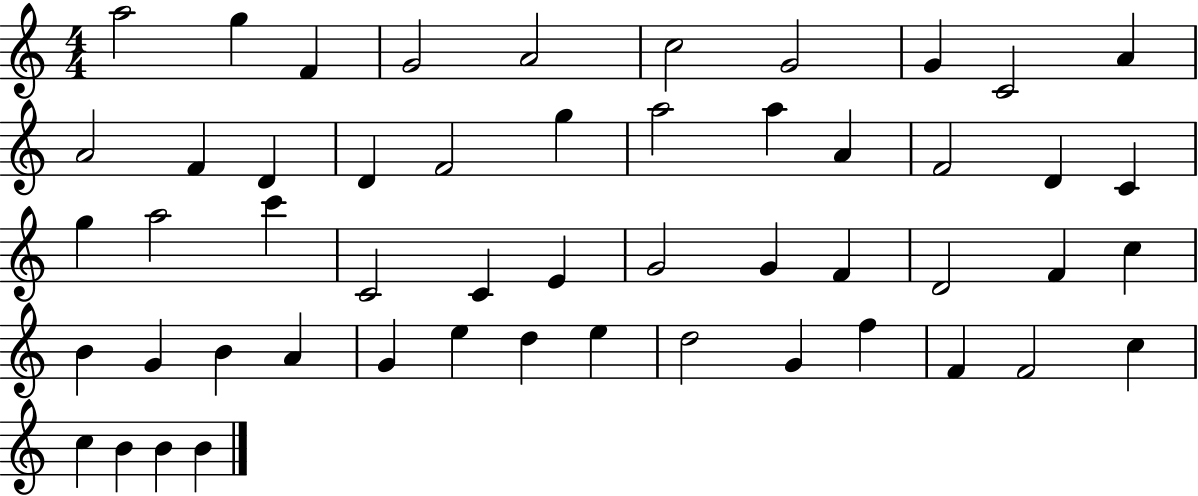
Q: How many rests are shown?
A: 0